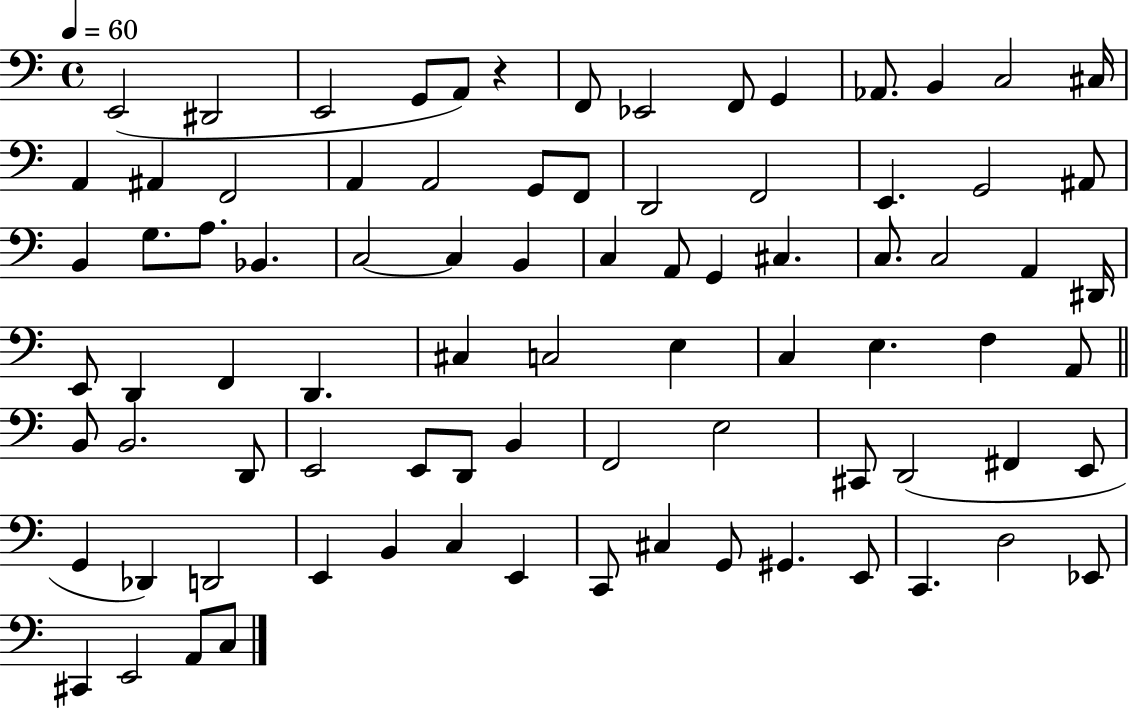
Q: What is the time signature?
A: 4/4